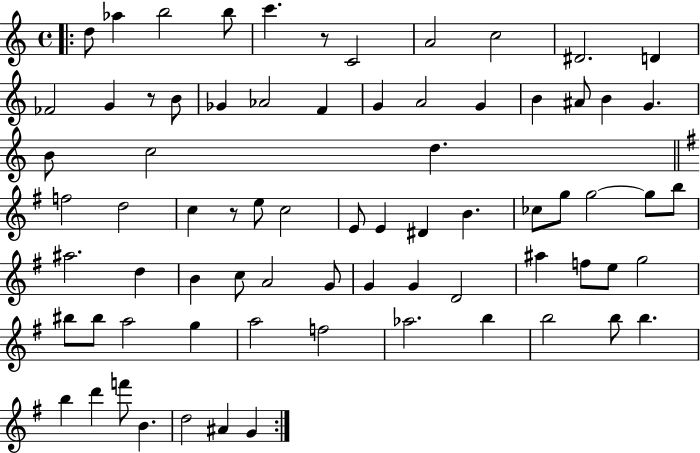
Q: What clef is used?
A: treble